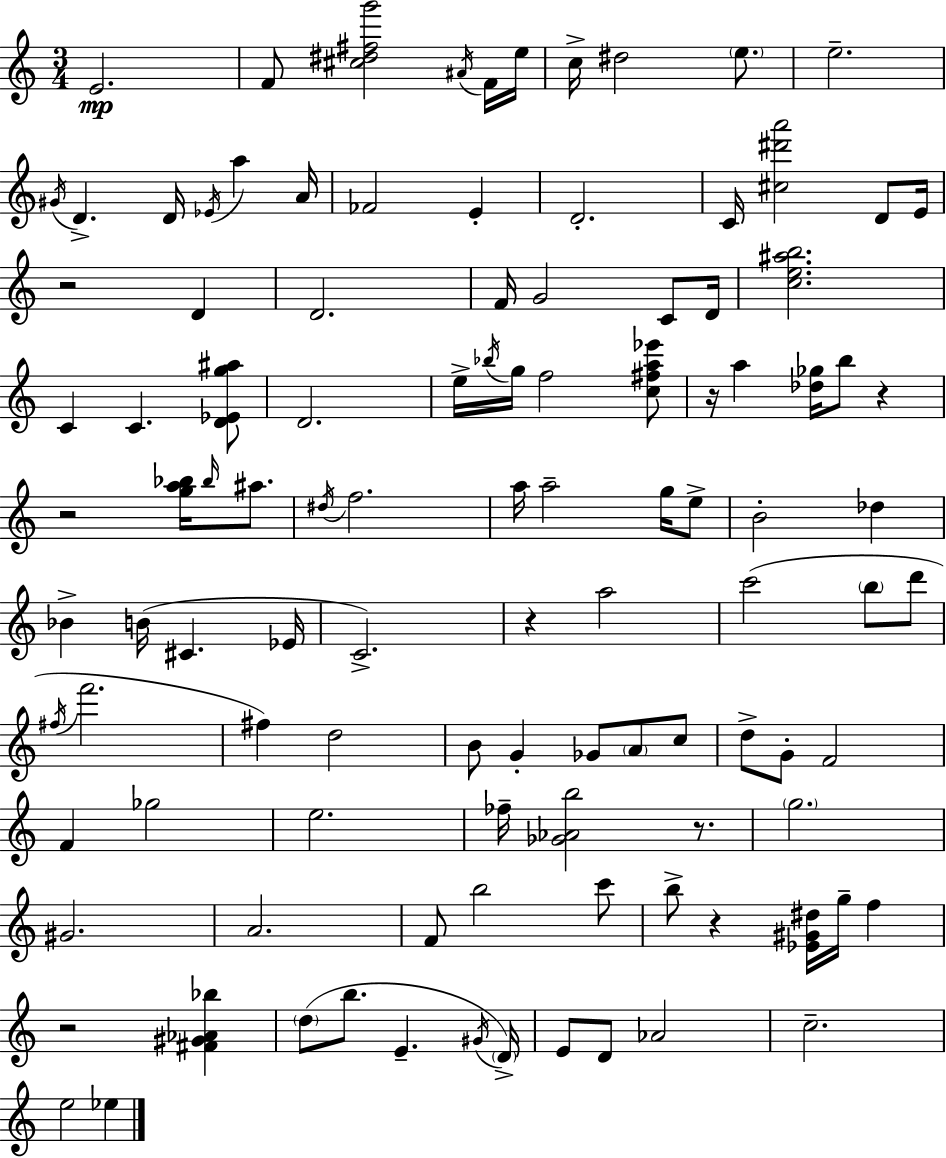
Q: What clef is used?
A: treble